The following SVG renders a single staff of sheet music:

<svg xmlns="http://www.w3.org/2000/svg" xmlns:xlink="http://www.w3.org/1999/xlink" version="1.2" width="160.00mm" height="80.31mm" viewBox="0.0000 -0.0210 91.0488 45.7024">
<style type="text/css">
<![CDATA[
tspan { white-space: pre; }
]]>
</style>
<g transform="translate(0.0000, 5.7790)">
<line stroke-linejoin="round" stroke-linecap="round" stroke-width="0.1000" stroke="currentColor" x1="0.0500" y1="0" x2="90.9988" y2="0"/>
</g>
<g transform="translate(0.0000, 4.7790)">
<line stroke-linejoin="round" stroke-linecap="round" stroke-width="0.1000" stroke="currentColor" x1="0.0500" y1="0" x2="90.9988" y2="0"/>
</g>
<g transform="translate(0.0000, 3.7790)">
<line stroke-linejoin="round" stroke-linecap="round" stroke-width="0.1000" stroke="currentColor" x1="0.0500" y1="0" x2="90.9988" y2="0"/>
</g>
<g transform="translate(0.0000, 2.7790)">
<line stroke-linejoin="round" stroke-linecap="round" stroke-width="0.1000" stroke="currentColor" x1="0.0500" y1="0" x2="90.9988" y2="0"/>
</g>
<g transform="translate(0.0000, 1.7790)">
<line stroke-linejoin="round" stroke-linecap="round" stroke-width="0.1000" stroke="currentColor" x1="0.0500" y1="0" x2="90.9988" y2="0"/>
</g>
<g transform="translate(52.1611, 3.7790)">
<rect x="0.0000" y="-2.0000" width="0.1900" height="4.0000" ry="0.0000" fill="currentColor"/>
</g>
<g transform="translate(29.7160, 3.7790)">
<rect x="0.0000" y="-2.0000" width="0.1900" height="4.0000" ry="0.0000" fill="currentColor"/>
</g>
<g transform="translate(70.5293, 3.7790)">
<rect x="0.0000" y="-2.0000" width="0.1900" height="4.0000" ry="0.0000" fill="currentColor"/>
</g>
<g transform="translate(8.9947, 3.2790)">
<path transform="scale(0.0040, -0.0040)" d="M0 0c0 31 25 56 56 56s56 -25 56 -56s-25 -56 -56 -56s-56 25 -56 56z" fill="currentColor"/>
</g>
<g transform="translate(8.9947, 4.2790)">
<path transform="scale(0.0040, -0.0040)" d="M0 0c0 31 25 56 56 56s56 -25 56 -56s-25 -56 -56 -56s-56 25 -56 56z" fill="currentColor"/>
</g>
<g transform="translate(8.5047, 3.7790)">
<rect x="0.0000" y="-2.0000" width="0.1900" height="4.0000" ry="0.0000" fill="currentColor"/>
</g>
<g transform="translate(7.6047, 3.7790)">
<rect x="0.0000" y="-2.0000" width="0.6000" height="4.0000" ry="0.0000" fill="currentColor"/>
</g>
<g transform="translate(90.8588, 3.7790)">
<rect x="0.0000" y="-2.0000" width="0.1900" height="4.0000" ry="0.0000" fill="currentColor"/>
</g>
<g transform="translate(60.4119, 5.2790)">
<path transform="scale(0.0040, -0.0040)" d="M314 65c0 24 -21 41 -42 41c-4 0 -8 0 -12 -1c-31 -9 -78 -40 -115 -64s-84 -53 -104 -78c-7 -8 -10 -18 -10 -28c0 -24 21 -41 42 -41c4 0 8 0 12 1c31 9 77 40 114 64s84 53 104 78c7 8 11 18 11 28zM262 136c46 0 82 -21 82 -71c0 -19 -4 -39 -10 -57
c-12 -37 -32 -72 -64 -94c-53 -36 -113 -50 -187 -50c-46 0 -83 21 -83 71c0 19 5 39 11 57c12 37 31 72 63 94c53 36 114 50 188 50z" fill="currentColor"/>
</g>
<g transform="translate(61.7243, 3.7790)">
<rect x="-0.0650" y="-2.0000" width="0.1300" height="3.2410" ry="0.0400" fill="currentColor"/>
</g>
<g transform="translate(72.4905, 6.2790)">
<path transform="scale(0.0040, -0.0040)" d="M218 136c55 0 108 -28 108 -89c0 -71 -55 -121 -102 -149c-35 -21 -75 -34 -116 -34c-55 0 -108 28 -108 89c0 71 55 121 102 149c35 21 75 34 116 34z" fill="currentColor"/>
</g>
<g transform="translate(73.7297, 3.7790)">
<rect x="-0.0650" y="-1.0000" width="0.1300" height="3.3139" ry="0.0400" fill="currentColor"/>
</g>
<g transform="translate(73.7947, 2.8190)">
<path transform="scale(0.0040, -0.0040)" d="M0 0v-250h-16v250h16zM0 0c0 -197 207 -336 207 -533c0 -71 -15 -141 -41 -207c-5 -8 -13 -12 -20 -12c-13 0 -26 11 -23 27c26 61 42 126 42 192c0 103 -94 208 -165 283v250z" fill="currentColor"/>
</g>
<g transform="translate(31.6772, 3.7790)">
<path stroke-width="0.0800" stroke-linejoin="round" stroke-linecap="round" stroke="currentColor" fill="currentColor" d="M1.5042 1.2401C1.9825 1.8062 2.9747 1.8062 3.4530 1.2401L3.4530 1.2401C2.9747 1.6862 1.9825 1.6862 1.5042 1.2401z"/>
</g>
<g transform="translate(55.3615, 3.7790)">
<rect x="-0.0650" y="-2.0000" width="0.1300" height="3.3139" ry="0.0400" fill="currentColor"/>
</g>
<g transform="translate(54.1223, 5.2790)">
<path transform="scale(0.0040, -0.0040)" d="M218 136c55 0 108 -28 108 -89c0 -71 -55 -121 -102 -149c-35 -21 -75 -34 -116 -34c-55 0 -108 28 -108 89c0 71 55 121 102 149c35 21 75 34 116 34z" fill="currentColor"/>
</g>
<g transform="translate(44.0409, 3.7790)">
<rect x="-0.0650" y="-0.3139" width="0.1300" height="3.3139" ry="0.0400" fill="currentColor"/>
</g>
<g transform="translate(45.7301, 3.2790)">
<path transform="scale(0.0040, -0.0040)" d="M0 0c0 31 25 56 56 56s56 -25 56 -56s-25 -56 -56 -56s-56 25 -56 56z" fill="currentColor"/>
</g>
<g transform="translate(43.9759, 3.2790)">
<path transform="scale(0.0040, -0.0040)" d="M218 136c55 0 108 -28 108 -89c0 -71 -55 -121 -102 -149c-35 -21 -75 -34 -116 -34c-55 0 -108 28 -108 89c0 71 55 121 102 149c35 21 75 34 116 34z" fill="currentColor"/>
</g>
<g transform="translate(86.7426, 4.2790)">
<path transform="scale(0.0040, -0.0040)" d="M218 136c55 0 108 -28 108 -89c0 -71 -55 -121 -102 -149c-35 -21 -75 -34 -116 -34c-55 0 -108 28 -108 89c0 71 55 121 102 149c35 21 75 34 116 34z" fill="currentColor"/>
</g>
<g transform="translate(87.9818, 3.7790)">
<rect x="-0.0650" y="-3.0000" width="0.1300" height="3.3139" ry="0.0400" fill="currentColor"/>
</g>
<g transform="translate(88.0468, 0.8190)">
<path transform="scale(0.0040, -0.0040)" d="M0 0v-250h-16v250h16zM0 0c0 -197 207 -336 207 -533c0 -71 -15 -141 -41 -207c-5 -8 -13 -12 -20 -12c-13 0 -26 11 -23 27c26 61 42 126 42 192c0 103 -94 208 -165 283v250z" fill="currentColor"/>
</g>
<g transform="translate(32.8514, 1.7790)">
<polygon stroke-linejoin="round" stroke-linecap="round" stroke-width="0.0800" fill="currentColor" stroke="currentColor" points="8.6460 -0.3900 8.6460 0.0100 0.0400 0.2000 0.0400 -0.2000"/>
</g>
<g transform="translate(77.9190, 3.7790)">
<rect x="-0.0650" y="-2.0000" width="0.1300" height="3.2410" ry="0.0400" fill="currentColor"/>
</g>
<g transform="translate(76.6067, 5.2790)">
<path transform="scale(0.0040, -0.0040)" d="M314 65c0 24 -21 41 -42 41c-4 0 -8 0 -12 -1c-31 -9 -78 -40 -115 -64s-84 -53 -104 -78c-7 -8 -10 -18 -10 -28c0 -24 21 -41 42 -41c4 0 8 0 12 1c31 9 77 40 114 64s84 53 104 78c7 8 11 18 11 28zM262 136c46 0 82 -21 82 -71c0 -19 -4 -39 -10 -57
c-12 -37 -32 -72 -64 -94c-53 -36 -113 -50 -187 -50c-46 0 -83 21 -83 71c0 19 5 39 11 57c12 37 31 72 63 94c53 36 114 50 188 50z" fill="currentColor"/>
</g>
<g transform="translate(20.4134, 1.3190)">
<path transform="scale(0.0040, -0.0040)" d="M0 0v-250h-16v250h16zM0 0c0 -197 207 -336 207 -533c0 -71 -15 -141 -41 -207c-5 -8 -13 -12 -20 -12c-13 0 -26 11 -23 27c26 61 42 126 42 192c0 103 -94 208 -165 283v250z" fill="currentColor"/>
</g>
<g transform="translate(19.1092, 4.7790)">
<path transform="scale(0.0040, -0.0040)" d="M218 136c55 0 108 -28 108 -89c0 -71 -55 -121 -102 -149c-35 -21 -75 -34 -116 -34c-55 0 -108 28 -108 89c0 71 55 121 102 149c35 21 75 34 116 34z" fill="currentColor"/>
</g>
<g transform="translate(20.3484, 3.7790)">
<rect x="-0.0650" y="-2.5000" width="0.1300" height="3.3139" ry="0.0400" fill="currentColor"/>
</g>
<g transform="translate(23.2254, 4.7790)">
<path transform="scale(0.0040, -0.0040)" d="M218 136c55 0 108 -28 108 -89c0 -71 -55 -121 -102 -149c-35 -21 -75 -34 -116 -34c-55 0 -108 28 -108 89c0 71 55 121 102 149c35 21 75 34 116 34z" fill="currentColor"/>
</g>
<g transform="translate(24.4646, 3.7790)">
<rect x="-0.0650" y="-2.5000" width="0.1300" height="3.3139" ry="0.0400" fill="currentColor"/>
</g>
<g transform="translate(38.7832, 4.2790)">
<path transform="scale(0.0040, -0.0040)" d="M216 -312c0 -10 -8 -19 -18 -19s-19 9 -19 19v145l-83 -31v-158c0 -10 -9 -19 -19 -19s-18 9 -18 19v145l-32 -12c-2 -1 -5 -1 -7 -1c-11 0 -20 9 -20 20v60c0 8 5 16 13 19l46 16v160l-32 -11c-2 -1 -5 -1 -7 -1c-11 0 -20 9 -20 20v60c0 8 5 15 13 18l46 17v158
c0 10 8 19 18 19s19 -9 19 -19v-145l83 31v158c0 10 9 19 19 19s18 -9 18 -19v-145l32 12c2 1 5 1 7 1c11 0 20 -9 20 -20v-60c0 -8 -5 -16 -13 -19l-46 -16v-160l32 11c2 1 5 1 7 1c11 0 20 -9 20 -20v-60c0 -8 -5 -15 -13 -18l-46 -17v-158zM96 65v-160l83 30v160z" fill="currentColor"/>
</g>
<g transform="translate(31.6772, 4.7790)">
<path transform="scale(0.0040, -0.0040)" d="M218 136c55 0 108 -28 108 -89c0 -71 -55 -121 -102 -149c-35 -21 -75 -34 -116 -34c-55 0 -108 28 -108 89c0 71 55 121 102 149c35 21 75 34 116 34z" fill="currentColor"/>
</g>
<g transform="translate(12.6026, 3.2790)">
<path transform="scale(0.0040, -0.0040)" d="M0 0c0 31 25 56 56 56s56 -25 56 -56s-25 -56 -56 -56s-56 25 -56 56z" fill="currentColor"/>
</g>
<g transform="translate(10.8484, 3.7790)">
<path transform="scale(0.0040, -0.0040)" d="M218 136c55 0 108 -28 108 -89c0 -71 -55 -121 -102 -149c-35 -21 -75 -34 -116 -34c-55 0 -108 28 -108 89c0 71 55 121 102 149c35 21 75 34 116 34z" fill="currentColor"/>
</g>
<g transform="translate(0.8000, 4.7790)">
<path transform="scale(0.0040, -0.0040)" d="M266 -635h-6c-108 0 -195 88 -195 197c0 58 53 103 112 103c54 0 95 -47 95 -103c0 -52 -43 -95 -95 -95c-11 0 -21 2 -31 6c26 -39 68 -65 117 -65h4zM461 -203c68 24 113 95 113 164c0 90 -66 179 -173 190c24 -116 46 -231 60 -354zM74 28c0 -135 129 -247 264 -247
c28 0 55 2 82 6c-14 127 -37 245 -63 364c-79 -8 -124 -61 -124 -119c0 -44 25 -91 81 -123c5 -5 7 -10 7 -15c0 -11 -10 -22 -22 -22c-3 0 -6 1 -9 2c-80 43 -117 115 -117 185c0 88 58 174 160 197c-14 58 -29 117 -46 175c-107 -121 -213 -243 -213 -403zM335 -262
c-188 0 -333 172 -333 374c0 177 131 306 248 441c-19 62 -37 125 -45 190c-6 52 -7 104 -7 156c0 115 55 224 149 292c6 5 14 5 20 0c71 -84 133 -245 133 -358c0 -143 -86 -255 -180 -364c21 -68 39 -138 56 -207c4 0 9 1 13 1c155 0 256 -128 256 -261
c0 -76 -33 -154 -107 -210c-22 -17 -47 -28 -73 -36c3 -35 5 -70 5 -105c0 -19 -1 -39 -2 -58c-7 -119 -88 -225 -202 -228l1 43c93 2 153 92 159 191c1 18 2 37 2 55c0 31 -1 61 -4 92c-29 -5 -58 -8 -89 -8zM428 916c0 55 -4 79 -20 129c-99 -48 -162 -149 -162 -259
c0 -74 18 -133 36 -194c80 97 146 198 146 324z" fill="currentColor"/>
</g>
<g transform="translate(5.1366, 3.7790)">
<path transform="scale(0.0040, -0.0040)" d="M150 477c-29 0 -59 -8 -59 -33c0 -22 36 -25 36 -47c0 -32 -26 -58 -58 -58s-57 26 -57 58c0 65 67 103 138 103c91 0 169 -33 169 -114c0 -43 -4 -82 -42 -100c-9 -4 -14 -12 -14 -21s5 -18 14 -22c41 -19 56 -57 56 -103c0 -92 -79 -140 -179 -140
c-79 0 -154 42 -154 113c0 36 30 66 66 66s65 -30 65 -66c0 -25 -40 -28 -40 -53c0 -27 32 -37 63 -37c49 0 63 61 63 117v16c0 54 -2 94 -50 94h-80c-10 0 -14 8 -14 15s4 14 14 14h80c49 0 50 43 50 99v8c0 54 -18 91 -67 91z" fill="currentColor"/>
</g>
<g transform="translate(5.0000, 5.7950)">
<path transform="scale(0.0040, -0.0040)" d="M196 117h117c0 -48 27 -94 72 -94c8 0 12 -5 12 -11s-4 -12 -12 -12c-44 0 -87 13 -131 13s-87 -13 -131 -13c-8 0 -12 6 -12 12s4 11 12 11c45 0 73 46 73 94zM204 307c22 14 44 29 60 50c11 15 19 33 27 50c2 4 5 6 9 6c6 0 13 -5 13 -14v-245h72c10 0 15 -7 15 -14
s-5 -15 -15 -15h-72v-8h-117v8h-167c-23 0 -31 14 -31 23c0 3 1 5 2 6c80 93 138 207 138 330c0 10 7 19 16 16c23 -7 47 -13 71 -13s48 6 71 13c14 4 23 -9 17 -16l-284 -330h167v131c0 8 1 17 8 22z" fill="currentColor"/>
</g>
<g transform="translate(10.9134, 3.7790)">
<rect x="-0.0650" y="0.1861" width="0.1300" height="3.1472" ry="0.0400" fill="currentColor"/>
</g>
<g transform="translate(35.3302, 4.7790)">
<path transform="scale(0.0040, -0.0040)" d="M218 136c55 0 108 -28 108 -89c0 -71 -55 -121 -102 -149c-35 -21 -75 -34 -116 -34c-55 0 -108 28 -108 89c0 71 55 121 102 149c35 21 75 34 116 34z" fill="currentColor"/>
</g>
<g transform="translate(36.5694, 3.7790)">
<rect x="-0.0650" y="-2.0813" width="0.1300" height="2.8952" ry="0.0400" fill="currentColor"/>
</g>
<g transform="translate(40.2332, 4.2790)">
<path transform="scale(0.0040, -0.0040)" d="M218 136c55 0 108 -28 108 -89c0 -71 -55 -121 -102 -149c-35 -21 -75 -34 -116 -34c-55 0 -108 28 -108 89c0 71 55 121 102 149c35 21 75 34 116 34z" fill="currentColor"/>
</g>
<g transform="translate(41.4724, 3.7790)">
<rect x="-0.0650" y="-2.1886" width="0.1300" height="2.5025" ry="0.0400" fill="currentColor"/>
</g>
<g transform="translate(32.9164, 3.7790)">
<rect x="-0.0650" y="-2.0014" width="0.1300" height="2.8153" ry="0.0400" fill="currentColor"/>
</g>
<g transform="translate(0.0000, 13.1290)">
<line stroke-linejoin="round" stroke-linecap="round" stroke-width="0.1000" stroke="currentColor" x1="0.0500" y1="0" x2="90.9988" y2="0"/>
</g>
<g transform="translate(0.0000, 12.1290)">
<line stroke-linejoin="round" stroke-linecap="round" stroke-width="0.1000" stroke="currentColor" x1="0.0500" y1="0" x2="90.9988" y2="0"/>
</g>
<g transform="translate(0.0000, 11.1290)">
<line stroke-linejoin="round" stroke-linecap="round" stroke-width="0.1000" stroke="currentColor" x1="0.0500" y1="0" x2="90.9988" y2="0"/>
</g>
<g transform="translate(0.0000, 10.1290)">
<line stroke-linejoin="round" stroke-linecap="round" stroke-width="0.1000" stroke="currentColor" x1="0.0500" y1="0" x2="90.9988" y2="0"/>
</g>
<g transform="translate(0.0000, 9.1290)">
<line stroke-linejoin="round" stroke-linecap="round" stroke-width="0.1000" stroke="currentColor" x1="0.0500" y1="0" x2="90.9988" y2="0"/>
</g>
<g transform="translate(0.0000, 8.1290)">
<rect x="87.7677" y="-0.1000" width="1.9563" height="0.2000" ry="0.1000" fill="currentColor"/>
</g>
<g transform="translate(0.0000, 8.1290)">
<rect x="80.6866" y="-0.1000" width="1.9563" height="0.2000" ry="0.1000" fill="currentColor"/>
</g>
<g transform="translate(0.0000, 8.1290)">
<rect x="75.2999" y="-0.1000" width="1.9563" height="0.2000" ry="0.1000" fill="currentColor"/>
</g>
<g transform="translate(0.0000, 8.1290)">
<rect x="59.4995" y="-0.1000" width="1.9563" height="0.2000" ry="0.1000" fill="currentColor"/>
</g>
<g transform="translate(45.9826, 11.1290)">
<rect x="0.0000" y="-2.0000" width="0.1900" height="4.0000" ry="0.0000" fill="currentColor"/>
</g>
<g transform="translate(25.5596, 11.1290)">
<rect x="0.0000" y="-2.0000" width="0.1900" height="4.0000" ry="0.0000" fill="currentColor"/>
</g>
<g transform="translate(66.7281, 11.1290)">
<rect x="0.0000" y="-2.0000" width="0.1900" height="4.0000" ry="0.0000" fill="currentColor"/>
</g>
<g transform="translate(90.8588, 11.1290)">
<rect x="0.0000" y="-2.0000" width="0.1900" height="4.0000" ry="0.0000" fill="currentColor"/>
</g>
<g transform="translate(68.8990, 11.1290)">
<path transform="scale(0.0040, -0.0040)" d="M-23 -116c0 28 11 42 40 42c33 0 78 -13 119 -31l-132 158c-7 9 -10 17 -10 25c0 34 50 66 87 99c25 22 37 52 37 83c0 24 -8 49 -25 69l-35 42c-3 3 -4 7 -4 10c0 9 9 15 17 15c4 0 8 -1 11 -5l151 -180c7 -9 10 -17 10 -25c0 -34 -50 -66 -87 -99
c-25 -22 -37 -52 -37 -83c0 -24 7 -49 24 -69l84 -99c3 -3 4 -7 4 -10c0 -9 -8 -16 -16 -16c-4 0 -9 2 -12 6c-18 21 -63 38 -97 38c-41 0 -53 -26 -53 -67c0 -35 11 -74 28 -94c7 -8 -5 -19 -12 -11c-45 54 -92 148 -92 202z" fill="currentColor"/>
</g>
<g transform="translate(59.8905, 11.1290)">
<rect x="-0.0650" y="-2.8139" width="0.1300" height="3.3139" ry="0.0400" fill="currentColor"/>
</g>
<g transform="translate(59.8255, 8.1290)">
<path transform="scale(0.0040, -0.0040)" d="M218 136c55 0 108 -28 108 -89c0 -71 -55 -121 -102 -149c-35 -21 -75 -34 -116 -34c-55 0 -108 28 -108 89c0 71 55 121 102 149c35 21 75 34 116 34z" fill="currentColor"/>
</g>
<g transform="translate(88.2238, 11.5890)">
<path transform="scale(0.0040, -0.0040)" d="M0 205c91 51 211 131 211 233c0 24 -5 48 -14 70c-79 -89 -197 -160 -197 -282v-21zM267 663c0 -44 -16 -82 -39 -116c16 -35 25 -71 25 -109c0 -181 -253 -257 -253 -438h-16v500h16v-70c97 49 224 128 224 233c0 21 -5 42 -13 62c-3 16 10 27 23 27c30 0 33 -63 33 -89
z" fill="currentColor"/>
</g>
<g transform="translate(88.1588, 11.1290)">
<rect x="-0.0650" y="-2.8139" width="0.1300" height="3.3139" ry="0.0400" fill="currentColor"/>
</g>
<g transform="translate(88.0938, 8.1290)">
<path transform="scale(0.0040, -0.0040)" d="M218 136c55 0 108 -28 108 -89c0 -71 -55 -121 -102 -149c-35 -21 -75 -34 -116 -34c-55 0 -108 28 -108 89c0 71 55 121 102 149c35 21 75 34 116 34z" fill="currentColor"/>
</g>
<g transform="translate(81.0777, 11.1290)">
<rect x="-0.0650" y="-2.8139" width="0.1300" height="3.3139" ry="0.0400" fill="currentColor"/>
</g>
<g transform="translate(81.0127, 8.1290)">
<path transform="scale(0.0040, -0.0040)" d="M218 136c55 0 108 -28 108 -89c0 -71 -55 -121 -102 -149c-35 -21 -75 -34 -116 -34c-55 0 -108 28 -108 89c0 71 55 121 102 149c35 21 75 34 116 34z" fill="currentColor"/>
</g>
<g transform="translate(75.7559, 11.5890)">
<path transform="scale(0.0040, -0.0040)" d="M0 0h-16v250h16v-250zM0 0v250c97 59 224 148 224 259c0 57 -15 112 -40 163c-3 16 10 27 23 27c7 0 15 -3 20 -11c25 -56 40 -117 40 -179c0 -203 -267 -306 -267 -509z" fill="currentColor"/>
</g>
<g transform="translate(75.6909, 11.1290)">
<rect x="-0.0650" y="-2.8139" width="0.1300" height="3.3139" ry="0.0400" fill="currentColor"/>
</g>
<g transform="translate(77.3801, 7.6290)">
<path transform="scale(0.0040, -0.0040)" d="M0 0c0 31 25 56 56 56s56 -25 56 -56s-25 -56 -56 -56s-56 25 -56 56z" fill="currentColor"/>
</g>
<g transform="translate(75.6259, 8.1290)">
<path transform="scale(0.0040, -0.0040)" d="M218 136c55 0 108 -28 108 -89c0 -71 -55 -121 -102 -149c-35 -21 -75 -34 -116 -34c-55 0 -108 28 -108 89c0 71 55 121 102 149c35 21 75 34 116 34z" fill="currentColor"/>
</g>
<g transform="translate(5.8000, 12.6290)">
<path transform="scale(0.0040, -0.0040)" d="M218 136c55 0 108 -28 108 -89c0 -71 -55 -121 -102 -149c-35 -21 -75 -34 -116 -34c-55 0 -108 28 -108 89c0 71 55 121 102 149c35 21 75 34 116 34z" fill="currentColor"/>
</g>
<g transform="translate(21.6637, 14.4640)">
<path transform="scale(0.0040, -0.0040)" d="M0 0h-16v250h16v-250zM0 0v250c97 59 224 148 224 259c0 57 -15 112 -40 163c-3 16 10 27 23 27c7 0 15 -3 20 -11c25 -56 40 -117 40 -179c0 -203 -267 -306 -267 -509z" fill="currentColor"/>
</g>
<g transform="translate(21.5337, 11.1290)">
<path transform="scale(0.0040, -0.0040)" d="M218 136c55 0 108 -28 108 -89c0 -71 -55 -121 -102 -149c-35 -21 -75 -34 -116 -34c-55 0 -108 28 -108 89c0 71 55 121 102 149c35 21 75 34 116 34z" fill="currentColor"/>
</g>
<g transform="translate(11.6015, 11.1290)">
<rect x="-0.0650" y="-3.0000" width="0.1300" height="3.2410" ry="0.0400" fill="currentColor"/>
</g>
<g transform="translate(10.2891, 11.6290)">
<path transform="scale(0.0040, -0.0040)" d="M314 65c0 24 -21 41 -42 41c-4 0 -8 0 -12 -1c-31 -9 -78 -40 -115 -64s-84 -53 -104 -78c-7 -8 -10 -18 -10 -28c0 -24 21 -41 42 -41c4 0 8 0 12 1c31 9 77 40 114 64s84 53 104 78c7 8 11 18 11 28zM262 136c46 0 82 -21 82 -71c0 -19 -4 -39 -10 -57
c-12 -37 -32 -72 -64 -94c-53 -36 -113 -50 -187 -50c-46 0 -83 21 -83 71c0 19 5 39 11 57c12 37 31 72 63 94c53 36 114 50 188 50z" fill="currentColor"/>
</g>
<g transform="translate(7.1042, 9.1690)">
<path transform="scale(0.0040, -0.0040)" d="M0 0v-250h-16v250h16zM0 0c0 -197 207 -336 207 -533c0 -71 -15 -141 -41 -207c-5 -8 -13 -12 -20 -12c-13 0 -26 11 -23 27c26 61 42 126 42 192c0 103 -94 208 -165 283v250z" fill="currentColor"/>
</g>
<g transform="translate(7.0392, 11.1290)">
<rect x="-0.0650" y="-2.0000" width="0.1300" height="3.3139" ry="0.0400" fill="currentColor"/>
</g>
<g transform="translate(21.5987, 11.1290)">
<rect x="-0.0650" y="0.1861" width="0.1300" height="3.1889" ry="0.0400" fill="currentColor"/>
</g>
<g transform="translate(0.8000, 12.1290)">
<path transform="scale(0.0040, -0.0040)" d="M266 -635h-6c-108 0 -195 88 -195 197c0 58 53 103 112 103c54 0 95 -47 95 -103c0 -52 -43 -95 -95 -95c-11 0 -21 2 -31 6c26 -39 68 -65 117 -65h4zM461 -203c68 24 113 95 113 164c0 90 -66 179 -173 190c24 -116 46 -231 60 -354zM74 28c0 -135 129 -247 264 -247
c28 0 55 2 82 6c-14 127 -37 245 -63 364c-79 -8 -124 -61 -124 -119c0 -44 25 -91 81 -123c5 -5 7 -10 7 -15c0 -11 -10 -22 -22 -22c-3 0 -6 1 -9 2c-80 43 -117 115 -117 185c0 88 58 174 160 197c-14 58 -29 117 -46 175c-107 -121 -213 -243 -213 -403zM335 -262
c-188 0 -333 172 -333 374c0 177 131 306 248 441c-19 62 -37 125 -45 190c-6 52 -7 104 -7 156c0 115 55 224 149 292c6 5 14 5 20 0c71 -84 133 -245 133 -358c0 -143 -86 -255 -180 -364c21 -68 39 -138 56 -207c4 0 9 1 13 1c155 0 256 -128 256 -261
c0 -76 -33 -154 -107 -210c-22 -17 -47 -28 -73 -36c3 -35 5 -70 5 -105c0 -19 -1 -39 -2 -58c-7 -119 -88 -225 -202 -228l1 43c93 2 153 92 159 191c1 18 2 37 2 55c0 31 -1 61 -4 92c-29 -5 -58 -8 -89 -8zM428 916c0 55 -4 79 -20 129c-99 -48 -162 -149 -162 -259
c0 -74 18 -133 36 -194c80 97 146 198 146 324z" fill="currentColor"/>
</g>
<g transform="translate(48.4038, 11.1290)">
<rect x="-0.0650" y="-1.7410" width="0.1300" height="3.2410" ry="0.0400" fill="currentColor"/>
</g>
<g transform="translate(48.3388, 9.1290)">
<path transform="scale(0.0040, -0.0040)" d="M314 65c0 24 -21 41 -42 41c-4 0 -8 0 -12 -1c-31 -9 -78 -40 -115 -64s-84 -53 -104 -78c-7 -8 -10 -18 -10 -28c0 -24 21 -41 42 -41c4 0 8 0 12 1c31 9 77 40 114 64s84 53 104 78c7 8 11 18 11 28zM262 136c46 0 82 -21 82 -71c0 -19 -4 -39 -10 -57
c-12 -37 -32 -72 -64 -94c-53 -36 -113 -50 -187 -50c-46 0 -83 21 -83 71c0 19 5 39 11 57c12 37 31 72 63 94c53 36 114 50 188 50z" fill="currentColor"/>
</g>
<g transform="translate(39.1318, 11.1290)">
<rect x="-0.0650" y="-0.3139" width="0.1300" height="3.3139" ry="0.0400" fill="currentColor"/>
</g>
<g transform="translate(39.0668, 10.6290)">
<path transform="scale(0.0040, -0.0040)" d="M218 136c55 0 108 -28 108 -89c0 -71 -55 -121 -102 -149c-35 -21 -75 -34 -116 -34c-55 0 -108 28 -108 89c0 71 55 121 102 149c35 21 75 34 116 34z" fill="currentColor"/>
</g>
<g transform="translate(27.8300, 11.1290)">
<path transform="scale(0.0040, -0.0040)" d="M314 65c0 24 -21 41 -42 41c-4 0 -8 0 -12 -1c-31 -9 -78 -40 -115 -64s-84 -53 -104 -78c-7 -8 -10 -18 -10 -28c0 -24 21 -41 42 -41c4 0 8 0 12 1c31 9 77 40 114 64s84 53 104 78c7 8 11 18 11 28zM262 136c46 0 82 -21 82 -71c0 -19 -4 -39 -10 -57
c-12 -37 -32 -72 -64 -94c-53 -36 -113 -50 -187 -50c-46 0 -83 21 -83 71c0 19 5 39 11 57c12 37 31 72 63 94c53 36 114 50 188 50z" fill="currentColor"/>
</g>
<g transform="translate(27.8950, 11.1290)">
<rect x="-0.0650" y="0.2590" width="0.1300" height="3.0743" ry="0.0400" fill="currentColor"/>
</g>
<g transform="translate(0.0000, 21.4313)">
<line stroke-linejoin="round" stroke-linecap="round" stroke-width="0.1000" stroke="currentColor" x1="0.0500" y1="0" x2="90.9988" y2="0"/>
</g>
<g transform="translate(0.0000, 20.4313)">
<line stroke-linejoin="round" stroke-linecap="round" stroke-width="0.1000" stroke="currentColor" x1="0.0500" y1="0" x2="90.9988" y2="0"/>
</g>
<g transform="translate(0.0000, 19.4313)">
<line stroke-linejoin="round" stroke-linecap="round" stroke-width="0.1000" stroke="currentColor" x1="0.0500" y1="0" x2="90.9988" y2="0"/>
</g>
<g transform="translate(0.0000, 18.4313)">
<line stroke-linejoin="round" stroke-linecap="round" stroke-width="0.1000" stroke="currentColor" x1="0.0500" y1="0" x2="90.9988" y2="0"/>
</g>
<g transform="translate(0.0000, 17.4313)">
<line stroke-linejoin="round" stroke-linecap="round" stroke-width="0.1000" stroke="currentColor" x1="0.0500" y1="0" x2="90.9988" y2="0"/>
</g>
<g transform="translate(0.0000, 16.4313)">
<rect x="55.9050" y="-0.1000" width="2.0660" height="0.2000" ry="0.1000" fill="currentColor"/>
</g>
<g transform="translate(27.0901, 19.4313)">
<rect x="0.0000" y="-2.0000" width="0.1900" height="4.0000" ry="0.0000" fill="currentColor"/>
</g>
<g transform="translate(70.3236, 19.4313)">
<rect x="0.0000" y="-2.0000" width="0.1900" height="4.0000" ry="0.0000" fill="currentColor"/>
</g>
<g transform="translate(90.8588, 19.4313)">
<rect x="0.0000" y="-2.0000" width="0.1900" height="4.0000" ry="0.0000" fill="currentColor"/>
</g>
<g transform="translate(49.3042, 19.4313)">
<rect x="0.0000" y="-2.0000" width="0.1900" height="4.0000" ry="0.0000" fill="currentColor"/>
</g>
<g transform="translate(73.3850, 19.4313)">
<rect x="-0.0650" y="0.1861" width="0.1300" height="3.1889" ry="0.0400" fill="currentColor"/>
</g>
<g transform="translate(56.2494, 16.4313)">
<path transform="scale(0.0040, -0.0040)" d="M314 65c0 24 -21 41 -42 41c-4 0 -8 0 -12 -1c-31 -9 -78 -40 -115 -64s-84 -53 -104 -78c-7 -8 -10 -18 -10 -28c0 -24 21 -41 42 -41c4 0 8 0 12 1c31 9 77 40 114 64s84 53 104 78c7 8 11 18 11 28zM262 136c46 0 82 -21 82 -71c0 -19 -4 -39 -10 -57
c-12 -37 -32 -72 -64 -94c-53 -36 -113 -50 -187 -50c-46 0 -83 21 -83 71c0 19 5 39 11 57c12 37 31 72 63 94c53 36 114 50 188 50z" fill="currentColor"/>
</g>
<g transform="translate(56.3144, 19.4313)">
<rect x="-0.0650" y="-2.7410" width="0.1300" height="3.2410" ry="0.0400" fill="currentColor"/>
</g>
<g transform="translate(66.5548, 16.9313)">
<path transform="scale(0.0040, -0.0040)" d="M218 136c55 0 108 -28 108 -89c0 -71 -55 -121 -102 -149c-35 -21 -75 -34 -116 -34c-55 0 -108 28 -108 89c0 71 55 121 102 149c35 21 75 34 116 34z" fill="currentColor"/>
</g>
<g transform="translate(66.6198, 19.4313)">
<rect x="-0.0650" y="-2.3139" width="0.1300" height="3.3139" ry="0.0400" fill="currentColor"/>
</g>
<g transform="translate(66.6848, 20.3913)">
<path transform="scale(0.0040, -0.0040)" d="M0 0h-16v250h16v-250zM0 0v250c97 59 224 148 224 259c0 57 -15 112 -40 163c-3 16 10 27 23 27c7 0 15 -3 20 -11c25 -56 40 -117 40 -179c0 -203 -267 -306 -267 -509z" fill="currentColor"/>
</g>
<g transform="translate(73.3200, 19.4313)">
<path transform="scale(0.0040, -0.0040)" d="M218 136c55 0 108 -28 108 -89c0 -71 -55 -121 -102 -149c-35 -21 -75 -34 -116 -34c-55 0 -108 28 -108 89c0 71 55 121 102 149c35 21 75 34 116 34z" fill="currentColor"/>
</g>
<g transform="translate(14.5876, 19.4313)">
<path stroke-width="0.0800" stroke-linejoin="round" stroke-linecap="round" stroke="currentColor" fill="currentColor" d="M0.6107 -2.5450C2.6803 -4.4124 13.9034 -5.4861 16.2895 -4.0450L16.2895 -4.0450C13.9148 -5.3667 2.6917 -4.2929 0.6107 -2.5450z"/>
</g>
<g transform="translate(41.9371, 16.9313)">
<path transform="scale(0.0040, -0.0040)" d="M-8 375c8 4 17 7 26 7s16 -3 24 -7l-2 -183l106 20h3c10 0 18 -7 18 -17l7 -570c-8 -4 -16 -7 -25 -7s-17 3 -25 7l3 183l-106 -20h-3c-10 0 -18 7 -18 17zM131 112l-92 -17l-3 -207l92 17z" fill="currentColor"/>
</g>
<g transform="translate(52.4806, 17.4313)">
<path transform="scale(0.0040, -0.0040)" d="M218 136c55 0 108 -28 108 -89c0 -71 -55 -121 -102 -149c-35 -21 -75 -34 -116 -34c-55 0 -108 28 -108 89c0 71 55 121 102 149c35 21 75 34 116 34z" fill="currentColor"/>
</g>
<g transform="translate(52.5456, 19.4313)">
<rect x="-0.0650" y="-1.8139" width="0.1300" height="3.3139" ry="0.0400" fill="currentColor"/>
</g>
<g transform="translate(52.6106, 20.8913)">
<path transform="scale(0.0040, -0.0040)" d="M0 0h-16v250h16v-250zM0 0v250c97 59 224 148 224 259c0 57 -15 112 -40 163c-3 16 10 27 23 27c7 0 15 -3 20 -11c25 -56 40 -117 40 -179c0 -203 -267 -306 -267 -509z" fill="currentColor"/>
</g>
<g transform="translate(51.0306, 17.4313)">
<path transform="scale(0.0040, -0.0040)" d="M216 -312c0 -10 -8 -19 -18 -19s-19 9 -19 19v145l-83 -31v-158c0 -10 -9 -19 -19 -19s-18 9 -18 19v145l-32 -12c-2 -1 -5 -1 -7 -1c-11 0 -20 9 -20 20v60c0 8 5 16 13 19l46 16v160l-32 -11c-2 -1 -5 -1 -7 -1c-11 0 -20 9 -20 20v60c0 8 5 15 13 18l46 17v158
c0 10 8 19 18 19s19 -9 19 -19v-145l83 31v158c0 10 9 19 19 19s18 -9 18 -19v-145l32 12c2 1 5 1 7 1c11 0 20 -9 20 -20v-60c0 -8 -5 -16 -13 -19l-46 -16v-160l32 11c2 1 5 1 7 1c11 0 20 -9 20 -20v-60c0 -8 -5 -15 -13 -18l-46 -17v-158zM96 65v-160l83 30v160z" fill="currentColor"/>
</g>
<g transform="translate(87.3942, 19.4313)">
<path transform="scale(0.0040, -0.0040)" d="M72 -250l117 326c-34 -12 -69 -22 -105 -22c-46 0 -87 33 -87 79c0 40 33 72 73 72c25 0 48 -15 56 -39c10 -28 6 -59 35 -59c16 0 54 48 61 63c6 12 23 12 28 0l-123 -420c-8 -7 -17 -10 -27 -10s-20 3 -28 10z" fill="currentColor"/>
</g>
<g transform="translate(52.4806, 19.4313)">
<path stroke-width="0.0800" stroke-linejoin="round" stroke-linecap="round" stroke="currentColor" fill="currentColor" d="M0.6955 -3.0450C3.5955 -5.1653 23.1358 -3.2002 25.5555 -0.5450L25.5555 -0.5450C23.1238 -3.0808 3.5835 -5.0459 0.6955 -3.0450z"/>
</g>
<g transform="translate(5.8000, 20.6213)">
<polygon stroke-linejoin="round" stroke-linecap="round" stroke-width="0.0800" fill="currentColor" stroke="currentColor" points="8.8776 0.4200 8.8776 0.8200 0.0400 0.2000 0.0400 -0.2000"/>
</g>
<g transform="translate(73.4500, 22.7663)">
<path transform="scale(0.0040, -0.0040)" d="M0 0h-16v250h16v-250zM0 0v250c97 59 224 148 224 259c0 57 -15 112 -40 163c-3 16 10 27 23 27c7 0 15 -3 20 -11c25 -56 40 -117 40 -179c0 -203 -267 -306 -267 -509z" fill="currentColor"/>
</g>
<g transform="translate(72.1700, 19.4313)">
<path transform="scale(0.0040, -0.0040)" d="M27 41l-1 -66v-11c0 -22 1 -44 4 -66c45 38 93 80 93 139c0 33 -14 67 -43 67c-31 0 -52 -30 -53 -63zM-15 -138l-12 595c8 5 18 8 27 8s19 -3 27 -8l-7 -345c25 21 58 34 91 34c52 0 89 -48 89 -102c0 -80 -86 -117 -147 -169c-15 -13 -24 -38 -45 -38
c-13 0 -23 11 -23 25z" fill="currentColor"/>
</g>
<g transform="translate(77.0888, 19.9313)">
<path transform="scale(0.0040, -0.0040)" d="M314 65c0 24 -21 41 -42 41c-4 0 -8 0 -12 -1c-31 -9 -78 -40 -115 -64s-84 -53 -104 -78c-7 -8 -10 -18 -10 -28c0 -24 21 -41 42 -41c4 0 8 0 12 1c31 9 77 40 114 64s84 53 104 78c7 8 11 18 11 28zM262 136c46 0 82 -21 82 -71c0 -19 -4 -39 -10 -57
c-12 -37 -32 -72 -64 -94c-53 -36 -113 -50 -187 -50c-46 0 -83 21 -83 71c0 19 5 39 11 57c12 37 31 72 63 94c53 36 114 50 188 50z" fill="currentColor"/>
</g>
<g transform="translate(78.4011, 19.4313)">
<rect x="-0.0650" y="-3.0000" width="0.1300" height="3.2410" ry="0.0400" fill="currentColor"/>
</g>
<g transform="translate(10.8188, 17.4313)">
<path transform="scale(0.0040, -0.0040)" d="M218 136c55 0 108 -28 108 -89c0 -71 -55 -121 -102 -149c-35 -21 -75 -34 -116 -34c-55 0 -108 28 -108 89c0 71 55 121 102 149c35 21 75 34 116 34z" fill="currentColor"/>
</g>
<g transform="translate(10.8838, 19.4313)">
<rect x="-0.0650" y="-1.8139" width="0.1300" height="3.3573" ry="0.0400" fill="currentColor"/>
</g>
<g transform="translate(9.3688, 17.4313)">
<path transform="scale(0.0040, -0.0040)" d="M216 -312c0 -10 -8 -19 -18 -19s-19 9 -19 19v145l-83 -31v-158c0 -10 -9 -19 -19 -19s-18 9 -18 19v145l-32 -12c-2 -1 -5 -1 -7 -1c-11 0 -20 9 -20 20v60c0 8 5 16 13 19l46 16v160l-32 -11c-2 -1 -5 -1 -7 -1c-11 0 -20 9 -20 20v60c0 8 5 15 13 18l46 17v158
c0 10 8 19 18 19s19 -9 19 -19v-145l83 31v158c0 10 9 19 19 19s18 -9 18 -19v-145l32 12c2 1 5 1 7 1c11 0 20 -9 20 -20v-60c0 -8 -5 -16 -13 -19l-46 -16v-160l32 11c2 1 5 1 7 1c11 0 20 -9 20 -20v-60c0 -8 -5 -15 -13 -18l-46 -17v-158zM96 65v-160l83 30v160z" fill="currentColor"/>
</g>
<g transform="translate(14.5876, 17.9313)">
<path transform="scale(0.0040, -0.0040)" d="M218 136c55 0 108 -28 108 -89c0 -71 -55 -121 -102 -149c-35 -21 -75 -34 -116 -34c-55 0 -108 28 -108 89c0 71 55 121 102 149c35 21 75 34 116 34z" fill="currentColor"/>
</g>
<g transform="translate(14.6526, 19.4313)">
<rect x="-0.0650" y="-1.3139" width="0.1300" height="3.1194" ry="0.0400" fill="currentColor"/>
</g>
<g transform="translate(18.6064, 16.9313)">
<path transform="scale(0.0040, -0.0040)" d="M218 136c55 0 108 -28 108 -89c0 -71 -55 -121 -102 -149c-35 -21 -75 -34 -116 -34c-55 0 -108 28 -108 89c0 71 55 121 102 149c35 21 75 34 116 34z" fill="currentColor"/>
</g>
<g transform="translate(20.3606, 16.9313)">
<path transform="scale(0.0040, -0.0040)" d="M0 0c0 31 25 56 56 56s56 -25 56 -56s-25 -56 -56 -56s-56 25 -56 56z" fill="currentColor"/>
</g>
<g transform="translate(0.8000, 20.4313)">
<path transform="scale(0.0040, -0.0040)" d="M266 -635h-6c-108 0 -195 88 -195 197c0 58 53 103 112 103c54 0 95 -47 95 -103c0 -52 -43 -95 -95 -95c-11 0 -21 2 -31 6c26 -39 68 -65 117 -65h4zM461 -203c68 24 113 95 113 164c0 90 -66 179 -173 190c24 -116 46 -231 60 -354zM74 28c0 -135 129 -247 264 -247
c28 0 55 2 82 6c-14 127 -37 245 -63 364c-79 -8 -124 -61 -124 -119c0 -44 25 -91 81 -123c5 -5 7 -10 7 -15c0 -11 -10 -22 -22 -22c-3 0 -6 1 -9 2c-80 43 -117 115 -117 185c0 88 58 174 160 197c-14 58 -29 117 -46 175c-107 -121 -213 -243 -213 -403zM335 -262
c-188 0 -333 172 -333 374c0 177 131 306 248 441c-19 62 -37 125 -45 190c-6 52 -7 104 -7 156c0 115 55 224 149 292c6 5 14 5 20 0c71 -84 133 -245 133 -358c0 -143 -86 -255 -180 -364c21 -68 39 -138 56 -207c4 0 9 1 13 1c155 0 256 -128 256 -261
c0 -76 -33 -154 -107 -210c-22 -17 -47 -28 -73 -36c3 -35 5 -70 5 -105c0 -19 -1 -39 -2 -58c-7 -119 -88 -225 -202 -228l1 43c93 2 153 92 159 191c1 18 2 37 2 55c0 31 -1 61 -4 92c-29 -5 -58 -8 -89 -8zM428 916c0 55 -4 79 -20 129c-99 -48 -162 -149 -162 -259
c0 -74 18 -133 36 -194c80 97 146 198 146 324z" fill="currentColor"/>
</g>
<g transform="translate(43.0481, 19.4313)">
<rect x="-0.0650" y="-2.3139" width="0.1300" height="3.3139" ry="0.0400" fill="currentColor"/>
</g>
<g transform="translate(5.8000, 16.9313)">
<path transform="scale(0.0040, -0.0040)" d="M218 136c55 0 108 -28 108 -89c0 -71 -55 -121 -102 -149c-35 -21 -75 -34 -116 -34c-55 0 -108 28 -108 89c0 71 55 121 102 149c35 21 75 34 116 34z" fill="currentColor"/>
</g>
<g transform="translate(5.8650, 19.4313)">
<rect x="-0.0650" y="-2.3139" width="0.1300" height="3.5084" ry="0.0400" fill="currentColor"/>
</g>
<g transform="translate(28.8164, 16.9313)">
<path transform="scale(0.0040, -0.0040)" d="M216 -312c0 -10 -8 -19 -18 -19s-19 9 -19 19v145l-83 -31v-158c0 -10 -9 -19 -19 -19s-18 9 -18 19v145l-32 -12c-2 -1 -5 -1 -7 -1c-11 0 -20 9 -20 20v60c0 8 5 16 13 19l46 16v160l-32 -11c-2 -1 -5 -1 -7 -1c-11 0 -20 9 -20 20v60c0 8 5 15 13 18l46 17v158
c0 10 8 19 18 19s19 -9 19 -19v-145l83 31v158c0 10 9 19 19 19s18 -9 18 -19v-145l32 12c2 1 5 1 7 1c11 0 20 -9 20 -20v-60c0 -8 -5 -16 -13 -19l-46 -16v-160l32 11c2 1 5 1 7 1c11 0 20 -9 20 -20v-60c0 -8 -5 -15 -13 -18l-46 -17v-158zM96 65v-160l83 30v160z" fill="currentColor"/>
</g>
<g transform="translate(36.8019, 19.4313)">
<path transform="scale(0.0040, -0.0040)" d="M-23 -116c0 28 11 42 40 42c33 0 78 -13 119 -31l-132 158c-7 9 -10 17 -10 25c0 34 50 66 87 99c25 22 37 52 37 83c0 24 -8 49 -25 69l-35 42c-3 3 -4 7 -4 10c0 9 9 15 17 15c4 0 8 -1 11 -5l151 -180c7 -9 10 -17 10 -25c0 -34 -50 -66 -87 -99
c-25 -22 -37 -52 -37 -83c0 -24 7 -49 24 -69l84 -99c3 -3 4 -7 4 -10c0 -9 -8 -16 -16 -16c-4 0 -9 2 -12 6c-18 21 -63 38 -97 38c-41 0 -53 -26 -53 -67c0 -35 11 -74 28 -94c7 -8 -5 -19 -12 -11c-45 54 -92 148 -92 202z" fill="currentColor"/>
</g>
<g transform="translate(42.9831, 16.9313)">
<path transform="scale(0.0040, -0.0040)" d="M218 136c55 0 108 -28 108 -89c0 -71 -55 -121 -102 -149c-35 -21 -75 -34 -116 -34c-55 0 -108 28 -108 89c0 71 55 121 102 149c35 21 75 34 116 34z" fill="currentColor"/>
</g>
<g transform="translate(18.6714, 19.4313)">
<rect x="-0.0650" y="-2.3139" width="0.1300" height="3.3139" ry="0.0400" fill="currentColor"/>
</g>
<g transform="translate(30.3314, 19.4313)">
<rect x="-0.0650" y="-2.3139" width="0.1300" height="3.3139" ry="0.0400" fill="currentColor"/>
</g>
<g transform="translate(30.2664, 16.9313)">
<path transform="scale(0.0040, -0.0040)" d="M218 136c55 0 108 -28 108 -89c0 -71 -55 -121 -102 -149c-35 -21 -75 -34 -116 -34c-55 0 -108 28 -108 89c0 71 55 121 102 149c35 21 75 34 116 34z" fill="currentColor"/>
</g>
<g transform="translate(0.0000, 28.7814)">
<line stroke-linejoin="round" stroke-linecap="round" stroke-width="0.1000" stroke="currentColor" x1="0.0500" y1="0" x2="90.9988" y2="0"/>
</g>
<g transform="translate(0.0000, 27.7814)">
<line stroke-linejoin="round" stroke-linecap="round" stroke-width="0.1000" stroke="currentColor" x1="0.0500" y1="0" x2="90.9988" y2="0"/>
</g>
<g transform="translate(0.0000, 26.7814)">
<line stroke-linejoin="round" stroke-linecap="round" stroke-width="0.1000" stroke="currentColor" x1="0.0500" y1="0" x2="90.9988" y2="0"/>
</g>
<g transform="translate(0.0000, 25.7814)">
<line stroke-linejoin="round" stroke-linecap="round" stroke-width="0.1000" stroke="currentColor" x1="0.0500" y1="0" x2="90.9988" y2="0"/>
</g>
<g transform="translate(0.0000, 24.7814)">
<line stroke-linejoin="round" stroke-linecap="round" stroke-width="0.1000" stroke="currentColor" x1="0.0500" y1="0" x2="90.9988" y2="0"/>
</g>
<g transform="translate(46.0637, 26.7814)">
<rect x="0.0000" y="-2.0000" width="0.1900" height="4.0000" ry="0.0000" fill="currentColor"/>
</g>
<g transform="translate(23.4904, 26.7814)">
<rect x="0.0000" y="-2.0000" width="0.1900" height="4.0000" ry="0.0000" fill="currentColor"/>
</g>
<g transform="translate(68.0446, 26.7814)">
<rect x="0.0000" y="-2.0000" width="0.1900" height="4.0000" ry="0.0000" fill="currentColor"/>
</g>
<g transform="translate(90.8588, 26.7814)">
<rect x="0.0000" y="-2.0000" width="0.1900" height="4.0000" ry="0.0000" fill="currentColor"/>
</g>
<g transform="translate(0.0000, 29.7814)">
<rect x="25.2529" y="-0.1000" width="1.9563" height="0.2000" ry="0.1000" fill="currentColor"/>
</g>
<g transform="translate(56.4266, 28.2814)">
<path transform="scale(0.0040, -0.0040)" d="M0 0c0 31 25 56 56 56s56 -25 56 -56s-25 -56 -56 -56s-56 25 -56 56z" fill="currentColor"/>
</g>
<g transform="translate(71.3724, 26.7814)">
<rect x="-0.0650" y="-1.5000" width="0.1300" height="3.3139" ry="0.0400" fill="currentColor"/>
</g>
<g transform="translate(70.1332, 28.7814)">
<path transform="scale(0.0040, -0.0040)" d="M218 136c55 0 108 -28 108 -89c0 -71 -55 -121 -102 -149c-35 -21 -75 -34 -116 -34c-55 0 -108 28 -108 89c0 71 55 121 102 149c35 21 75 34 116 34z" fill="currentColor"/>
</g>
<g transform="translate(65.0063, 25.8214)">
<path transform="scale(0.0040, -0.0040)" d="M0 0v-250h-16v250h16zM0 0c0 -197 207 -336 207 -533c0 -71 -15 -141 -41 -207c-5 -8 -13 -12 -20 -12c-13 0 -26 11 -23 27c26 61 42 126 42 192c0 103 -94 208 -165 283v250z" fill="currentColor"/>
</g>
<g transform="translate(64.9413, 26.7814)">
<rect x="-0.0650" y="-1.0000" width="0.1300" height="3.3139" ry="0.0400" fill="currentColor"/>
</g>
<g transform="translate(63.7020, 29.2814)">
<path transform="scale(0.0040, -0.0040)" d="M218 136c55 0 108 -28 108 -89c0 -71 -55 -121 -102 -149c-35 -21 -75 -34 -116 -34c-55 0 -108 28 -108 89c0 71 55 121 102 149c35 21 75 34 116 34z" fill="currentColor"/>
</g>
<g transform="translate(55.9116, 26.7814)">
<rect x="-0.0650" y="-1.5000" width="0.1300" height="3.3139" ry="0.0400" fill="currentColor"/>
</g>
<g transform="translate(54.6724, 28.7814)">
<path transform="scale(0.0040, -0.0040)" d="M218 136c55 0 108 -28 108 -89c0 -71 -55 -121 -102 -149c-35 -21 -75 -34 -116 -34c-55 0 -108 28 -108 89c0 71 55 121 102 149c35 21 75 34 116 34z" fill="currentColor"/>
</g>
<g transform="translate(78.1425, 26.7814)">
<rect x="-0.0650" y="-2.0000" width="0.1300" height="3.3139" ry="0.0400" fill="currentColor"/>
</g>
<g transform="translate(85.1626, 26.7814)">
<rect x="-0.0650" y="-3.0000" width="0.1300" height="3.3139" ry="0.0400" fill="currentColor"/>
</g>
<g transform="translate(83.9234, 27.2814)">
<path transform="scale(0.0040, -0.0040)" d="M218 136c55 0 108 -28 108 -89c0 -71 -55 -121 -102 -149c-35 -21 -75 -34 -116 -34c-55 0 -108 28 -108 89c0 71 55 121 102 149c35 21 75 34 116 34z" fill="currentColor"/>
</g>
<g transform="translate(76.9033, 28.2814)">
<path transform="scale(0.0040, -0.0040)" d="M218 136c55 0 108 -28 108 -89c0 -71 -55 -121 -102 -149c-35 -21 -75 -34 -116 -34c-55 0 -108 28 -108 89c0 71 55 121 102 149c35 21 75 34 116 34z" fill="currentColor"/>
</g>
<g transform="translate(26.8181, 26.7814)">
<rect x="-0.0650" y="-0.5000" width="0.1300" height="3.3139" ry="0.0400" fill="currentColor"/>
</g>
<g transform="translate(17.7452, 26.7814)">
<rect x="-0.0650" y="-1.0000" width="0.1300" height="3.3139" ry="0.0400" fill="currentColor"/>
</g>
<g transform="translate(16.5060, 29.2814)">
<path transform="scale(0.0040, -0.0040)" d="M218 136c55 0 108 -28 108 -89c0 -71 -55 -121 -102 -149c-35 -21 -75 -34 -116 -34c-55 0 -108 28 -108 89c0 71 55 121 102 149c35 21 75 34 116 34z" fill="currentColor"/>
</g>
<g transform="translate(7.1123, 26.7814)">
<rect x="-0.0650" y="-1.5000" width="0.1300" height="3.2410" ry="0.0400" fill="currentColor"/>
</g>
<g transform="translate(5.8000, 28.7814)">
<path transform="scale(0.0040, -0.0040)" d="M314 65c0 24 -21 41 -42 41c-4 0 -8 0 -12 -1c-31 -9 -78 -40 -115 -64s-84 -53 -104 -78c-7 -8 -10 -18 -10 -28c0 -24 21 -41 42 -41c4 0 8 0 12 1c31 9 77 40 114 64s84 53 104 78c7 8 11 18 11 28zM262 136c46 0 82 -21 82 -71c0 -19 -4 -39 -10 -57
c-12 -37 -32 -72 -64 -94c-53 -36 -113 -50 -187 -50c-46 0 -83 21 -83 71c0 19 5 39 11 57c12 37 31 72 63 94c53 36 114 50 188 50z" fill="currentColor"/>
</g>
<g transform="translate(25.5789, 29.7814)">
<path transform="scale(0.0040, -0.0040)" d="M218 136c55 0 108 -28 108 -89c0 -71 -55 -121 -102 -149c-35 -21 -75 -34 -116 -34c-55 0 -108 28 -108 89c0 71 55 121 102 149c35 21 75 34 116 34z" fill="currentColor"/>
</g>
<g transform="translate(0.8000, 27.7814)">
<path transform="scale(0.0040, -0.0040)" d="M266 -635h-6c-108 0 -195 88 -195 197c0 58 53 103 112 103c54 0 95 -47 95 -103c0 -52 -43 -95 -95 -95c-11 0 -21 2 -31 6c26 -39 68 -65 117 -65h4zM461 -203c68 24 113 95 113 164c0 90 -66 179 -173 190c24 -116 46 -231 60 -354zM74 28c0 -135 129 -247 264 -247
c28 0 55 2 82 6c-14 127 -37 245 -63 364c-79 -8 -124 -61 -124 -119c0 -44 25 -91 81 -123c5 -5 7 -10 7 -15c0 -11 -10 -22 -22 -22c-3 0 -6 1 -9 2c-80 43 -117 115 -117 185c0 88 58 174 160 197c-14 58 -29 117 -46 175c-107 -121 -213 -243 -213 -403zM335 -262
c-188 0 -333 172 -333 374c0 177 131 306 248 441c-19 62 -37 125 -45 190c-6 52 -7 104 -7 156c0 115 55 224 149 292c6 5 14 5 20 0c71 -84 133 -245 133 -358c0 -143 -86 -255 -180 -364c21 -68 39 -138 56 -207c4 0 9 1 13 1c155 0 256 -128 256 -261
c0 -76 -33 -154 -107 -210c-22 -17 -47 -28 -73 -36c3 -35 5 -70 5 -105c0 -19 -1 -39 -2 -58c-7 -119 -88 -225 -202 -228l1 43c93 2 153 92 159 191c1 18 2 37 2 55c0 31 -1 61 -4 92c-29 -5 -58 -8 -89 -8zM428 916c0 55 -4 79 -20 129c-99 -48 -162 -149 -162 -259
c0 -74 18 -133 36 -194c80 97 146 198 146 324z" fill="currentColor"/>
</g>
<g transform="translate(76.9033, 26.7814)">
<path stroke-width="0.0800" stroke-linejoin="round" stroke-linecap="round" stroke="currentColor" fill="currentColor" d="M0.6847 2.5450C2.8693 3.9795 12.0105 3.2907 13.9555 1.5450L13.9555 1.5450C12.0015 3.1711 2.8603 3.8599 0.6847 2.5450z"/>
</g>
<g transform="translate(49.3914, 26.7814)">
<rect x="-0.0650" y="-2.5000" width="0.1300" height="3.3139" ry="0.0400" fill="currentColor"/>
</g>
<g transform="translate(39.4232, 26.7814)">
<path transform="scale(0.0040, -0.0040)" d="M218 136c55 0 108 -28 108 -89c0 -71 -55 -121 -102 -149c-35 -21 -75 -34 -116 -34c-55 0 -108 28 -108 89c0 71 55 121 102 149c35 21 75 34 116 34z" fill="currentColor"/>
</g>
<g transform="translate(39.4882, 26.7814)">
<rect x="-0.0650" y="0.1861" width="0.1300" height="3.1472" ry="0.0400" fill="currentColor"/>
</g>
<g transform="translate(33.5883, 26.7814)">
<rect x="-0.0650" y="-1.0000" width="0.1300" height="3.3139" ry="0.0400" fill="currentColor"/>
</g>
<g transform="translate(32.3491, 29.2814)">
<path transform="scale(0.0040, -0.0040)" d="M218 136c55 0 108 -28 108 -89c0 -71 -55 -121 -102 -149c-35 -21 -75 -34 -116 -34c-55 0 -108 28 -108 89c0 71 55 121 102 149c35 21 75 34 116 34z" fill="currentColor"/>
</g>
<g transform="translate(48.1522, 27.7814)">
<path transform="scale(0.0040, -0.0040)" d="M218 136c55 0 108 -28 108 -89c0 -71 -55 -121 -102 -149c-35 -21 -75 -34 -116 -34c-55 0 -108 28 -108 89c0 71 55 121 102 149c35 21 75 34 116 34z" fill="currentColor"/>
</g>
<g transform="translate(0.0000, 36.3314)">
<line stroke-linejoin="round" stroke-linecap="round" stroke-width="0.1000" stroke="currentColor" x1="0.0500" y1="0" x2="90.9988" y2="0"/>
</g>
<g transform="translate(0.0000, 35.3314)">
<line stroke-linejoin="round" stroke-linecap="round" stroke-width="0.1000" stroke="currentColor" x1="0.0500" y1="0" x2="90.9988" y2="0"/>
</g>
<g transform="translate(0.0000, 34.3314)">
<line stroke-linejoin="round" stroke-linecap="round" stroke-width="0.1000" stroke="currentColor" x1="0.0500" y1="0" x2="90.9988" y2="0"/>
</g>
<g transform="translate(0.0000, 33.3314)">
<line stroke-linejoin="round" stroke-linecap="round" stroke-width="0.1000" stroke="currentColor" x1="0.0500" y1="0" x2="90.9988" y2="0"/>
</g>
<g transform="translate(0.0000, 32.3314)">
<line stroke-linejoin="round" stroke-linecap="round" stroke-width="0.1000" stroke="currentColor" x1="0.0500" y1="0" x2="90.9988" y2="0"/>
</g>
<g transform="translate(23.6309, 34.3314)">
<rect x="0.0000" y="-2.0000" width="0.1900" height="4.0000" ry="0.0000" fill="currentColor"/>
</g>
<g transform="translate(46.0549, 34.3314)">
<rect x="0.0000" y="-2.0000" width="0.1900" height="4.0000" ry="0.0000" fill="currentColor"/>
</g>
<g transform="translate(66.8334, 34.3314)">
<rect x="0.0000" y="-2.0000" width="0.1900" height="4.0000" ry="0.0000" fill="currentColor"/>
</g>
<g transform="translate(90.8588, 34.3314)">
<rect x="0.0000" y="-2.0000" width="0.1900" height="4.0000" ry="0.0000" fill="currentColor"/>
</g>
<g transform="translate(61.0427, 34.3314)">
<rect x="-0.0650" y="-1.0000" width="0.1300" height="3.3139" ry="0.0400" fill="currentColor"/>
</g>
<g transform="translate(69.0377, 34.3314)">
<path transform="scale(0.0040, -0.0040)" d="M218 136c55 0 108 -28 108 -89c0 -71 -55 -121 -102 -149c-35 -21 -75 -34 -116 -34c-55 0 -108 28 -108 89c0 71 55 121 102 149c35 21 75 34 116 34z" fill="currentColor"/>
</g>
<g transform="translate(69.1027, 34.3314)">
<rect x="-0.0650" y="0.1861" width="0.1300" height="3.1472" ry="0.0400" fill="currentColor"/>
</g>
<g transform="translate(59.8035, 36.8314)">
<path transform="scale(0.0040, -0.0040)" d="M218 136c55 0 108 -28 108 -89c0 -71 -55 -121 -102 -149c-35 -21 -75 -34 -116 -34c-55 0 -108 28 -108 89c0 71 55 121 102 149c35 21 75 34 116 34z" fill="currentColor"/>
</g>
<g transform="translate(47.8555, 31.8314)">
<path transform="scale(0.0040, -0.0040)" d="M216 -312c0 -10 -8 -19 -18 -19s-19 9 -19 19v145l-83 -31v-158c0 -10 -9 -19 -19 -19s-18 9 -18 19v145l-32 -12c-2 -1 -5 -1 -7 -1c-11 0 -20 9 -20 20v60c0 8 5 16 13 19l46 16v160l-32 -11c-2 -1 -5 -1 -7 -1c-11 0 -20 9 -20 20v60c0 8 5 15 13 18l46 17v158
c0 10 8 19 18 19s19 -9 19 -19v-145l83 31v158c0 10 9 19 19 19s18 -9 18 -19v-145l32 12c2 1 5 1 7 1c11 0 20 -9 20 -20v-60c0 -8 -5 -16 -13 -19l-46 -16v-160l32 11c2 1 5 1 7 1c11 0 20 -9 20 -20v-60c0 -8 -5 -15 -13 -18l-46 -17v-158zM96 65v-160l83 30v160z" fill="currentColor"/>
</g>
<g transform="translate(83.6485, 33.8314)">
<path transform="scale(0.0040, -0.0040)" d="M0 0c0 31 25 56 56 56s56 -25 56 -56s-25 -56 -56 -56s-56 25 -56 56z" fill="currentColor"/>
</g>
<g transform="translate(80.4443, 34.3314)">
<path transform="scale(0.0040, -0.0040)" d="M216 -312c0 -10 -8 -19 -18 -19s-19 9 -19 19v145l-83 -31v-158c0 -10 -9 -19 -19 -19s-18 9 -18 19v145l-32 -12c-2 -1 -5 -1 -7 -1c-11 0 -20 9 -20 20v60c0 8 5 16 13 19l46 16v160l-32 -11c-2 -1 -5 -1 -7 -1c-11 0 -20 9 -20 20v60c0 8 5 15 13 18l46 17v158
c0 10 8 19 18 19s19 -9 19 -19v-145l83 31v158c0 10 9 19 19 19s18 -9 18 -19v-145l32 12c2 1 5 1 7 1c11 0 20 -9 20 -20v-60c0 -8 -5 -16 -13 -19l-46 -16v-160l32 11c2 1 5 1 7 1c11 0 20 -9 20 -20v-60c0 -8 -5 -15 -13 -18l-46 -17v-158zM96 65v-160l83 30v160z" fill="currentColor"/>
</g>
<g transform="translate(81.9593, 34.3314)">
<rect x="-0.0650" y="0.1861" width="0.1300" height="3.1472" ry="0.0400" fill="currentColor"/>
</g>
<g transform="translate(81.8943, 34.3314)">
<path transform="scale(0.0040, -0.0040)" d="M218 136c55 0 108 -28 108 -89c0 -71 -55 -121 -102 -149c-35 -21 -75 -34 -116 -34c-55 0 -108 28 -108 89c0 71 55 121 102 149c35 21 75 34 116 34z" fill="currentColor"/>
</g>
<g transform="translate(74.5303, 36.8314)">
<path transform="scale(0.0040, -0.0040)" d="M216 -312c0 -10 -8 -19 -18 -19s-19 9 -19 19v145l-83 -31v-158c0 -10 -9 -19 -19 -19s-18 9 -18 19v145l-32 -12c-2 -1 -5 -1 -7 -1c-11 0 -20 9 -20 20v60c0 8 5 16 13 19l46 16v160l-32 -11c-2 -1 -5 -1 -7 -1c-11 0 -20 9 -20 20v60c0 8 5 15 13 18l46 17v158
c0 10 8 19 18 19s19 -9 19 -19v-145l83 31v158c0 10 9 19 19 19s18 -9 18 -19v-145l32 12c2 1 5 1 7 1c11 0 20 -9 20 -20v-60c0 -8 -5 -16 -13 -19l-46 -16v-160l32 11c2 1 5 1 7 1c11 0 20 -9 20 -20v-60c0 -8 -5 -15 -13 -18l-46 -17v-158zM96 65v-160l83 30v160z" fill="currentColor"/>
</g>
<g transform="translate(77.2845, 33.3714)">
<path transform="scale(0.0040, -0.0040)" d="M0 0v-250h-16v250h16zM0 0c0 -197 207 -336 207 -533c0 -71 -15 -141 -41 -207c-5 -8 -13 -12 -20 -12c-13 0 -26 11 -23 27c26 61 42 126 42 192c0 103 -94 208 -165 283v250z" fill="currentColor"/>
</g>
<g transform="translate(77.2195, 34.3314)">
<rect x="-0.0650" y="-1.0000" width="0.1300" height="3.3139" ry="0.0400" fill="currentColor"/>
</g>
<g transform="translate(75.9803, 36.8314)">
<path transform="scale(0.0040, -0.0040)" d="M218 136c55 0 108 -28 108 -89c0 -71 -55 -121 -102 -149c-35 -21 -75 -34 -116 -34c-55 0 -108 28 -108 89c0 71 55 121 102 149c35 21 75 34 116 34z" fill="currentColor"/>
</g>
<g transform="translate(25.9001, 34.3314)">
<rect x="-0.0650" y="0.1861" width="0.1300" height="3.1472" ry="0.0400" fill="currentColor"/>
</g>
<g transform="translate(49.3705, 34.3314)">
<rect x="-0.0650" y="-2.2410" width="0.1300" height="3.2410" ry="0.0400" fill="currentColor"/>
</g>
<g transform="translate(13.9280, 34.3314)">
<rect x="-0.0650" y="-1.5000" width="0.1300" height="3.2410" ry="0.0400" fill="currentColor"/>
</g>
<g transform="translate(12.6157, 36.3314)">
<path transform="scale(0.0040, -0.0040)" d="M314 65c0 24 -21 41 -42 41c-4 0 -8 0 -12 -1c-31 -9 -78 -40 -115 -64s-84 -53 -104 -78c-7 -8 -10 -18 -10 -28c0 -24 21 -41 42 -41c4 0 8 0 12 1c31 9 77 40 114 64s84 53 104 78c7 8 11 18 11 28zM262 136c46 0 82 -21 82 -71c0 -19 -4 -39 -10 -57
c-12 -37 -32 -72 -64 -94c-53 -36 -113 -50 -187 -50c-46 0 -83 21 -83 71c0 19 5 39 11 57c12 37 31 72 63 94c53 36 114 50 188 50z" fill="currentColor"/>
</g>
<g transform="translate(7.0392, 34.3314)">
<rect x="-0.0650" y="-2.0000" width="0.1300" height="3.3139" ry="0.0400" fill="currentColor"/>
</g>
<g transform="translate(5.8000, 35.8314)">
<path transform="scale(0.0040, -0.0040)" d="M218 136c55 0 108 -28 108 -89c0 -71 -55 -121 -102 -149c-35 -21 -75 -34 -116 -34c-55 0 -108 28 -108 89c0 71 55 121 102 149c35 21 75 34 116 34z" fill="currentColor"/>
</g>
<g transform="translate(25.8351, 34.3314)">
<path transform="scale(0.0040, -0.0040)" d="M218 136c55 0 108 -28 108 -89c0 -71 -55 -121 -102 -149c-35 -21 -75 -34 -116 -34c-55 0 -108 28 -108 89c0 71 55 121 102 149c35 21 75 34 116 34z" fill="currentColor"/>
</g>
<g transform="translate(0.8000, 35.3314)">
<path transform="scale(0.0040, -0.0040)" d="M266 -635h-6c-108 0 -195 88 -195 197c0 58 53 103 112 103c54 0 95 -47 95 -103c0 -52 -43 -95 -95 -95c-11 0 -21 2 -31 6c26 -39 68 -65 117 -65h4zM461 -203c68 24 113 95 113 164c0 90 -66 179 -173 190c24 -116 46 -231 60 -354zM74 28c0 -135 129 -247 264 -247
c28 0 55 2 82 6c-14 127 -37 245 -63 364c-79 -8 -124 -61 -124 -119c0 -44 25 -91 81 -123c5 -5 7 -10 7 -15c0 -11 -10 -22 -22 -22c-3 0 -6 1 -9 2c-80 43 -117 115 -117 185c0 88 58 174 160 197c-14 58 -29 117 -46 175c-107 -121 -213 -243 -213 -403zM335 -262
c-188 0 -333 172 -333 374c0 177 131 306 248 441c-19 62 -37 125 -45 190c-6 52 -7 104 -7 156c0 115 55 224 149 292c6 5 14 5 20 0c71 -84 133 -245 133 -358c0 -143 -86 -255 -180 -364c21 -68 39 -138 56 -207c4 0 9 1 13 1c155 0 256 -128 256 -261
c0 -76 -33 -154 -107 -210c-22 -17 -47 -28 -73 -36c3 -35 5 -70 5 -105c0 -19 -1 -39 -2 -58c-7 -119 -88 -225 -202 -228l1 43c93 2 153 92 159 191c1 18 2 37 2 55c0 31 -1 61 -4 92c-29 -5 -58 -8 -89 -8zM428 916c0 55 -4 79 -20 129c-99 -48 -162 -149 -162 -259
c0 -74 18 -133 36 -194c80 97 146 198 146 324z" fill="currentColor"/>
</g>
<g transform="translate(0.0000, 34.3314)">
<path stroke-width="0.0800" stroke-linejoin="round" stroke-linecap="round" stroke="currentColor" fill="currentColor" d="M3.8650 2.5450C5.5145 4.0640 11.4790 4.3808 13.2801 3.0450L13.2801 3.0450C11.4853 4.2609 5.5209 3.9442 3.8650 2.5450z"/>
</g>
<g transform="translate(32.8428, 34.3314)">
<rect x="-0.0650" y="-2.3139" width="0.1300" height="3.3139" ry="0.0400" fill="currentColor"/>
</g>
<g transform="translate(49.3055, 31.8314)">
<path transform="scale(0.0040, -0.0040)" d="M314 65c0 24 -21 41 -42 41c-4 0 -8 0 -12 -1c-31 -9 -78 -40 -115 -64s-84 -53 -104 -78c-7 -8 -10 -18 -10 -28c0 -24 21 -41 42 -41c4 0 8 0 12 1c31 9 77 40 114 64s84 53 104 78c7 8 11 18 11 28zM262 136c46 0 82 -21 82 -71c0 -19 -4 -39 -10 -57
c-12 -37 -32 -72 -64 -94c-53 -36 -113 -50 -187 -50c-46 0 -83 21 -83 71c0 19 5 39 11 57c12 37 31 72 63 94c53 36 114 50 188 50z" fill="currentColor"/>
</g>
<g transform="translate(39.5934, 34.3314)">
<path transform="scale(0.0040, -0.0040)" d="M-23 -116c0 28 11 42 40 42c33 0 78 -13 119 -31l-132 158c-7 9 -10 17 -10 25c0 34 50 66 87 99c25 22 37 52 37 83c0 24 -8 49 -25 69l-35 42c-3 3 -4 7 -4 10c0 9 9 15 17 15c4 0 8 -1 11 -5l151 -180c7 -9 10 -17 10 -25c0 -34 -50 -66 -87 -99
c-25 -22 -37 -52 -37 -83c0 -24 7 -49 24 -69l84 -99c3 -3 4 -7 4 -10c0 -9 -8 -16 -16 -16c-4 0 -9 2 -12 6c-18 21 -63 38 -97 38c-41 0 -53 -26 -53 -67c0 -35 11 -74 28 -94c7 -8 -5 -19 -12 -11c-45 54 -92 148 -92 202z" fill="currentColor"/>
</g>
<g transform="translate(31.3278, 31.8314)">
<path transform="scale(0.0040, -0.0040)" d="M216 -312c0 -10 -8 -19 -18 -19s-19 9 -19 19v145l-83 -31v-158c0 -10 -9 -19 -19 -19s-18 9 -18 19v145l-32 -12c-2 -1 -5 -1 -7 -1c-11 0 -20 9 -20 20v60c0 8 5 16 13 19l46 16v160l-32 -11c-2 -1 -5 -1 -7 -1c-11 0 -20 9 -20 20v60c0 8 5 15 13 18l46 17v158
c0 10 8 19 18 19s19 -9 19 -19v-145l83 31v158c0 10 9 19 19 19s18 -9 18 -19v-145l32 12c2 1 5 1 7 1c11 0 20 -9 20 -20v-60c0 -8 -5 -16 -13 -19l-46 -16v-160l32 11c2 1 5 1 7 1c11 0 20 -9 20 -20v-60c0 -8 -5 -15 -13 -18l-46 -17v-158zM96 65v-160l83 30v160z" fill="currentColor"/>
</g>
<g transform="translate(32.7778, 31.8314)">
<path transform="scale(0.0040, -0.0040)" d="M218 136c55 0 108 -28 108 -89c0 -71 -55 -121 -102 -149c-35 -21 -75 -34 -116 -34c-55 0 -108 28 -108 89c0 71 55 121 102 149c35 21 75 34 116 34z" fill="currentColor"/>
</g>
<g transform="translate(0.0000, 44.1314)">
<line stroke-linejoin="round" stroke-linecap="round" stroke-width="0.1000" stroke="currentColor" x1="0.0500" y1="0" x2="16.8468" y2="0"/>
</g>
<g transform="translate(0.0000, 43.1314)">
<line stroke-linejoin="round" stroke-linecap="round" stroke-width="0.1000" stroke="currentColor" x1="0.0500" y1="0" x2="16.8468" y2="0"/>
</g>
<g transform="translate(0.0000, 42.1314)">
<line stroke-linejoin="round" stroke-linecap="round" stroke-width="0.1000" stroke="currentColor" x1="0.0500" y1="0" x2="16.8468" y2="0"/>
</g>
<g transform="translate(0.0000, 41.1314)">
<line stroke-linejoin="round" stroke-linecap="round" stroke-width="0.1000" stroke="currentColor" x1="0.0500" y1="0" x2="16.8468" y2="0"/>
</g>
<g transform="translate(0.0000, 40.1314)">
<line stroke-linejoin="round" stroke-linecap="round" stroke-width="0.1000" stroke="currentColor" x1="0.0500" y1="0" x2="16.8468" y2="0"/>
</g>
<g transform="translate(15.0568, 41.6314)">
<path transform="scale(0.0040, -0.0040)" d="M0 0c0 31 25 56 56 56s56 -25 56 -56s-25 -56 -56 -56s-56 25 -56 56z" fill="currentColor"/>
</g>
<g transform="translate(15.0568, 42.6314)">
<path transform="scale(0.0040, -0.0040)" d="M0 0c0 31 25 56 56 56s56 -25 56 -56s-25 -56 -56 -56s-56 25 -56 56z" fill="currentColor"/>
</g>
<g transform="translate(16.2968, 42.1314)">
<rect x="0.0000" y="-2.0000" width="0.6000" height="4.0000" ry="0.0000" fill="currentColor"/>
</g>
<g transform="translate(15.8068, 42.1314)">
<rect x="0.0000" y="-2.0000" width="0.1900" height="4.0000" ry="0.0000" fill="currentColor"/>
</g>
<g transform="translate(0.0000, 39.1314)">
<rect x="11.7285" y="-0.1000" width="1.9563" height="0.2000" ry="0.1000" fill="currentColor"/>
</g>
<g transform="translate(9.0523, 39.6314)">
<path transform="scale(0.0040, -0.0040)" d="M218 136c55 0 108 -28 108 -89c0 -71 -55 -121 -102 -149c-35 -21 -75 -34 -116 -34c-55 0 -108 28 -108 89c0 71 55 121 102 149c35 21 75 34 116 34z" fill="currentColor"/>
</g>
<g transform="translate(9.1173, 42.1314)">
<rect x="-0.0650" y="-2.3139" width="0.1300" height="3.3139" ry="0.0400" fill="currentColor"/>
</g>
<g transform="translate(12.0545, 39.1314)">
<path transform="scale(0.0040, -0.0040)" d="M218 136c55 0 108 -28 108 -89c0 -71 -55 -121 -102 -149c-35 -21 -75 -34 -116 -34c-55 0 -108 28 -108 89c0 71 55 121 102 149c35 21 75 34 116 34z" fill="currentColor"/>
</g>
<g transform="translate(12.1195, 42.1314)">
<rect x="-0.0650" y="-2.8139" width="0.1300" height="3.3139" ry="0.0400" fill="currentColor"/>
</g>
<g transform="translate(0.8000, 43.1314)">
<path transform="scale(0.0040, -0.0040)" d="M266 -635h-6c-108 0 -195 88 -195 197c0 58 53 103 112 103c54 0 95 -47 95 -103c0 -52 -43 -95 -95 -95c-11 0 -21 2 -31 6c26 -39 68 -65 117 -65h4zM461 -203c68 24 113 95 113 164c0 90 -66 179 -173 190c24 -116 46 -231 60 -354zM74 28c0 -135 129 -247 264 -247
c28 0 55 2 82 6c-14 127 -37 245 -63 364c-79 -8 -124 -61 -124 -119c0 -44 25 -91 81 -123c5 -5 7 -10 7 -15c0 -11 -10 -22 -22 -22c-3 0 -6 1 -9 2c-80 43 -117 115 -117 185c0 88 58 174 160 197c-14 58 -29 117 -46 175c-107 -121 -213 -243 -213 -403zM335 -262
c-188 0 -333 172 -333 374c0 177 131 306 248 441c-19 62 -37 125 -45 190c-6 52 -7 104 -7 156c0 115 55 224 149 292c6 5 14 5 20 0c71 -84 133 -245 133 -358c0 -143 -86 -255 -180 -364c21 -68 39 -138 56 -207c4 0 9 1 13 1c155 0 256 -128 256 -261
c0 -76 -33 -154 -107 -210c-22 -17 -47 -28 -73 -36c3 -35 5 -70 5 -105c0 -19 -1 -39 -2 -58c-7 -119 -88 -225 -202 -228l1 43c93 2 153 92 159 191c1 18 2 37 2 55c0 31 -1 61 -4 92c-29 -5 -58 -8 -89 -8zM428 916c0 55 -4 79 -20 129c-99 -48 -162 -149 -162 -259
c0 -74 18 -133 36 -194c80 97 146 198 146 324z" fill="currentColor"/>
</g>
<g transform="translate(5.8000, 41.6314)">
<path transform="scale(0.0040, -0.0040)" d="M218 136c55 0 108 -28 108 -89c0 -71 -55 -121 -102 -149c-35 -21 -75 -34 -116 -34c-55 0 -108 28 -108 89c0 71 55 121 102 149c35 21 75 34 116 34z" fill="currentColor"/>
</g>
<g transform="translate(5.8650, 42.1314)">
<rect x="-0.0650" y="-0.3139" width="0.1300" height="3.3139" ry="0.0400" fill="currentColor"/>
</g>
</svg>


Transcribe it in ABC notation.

X:1
T:
M:3/4
L:1/8
K:C
|: B3 G G2 | G- G ^A c3 | F2 F4 | D F4 A |
F A4 B | B4 c2 | f4 a2 | z2 a3/2 a2 a/2 |
g ^f (e g3 | ^g2) z2 =g2 | (^f a4 g | _B A4) z |
E4 D2 | C2 D2 B2 | G2 E3 D | E2 (F2 A2 |
F2 E4) | B2 ^g2 z2 | ^g4 D2 | B2 ^D ^B3 |
c2 g2 a2 :|